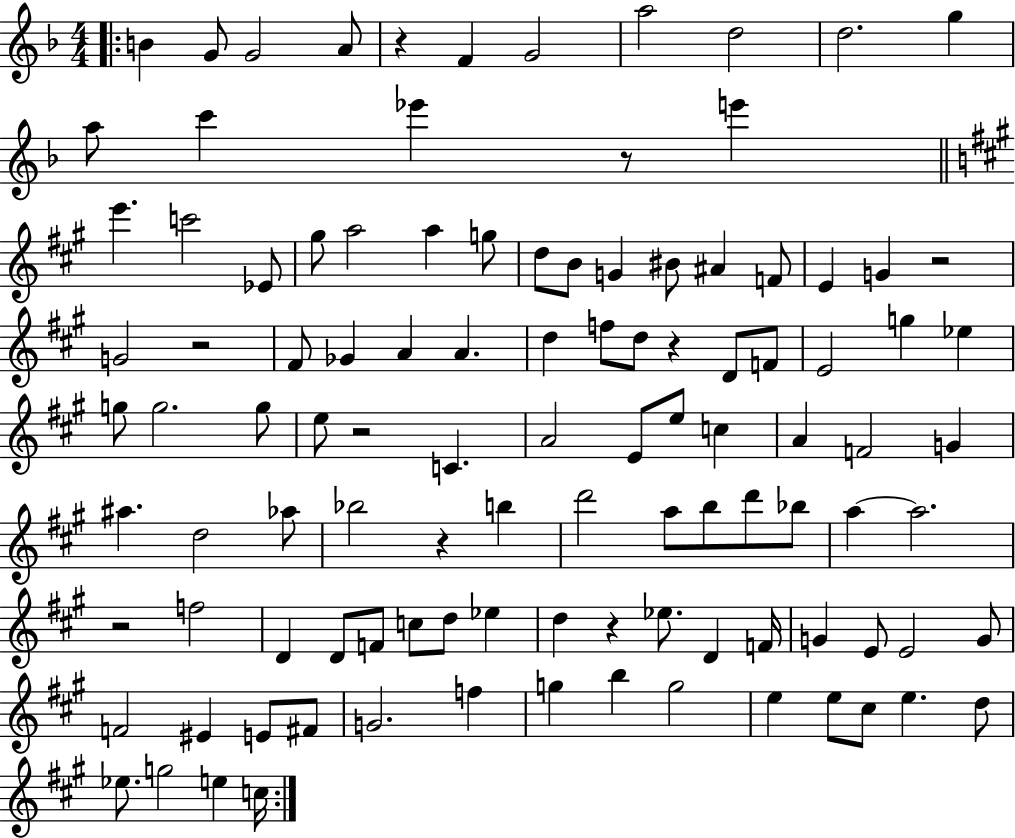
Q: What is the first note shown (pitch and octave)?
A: B4